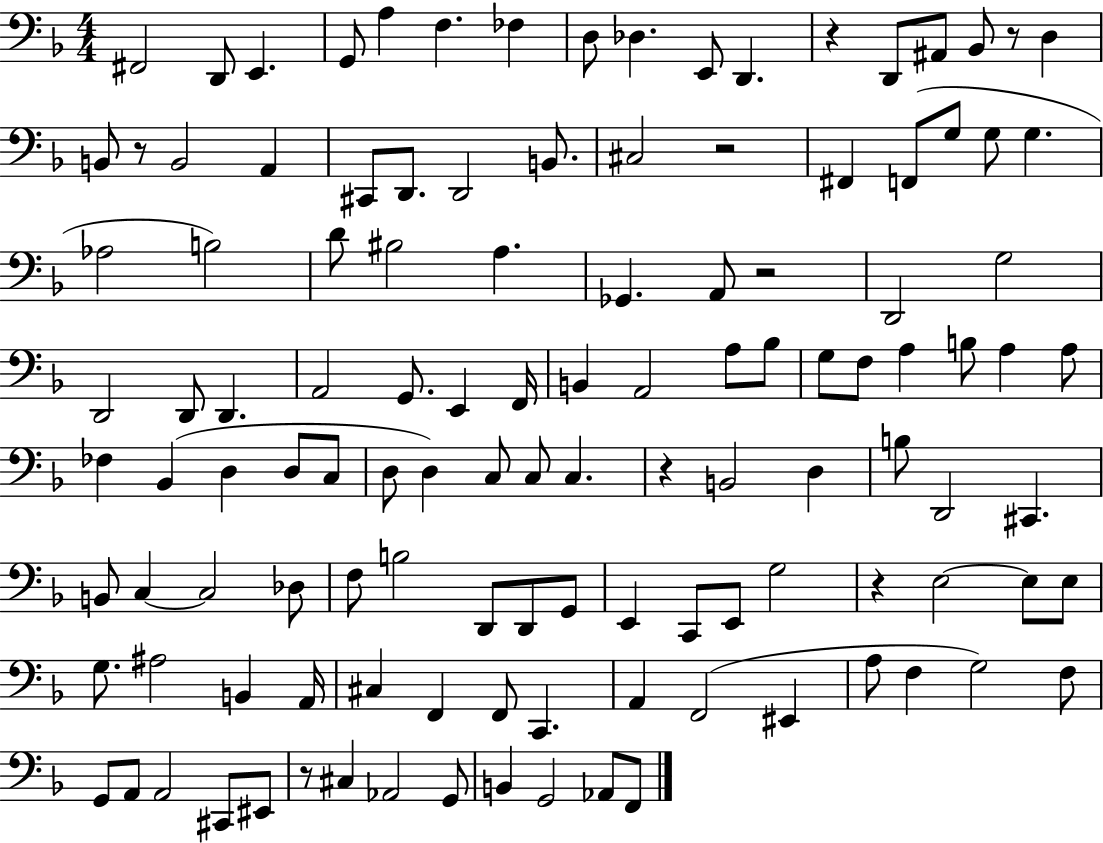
{
  \clef bass
  \numericTimeSignature
  \time 4/4
  \key f \major
  fis,2 d,8 e,4. | g,8 a4 f4. fes4 | d8 des4. e,8 d,4. | r4 d,8 ais,8 bes,8 r8 d4 | \break b,8 r8 b,2 a,4 | cis,8 d,8. d,2 b,8. | cis2 r2 | fis,4 f,8( g8 g8 g4. | \break aes2 b2) | d'8 bis2 a4. | ges,4. a,8 r2 | d,2 g2 | \break d,2 d,8 d,4. | a,2 g,8. e,4 f,16 | b,4 a,2 a8 bes8 | g8 f8 a4 b8 a4 a8 | \break fes4 bes,4( d4 d8 c8 | d8 d4) c8 c8 c4. | r4 b,2 d4 | b8 d,2 cis,4. | \break b,8 c4~ c2 des8 | f8 b2 d,8 d,8 g,8 | e,4 c,8 e,8 g2 | r4 e2~ e8 e8 | \break g8. ais2 b,4 a,16 | cis4 f,4 f,8 c,4. | a,4 f,2( eis,4 | a8 f4 g2) f8 | \break g,8 a,8 a,2 cis,8 eis,8 | r8 cis4 aes,2 g,8 | b,4 g,2 aes,8 f,8 | \bar "|."
}